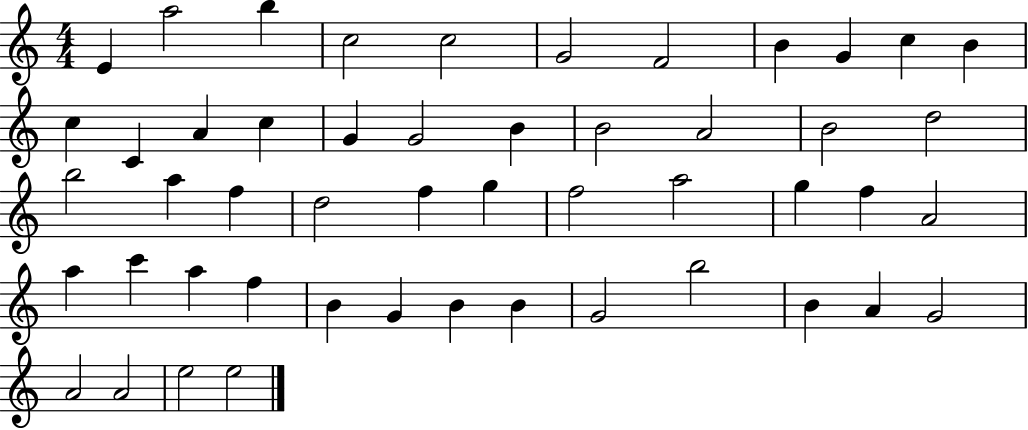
{
  \clef treble
  \numericTimeSignature
  \time 4/4
  \key c \major
  e'4 a''2 b''4 | c''2 c''2 | g'2 f'2 | b'4 g'4 c''4 b'4 | \break c''4 c'4 a'4 c''4 | g'4 g'2 b'4 | b'2 a'2 | b'2 d''2 | \break b''2 a''4 f''4 | d''2 f''4 g''4 | f''2 a''2 | g''4 f''4 a'2 | \break a''4 c'''4 a''4 f''4 | b'4 g'4 b'4 b'4 | g'2 b''2 | b'4 a'4 g'2 | \break a'2 a'2 | e''2 e''2 | \bar "|."
}